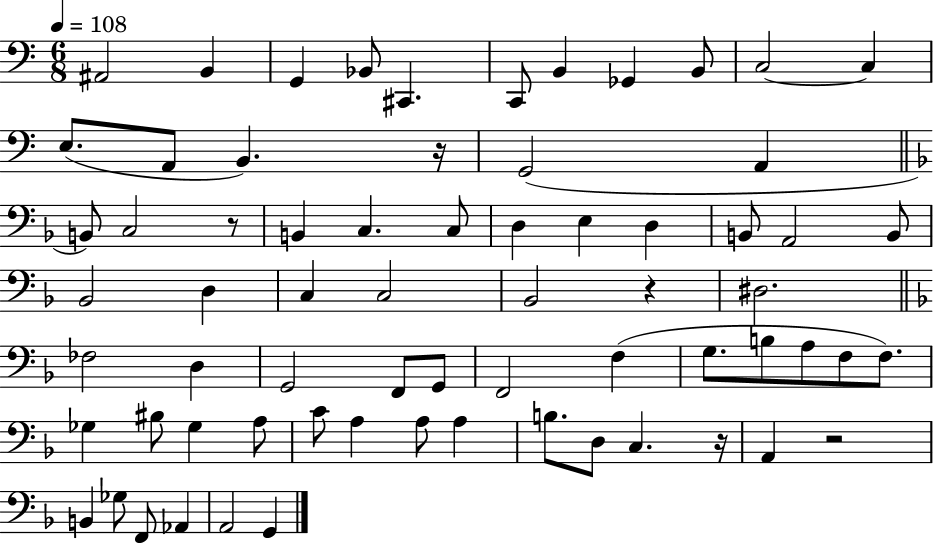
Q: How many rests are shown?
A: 5